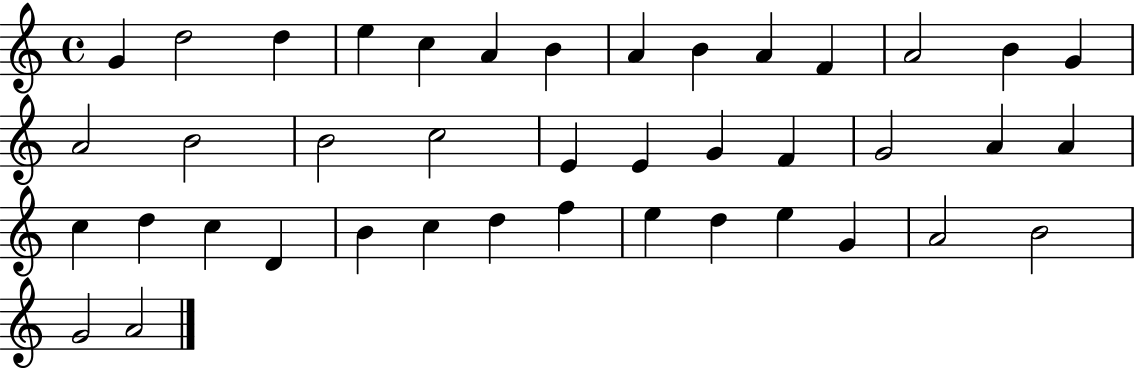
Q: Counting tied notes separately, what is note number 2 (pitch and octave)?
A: D5